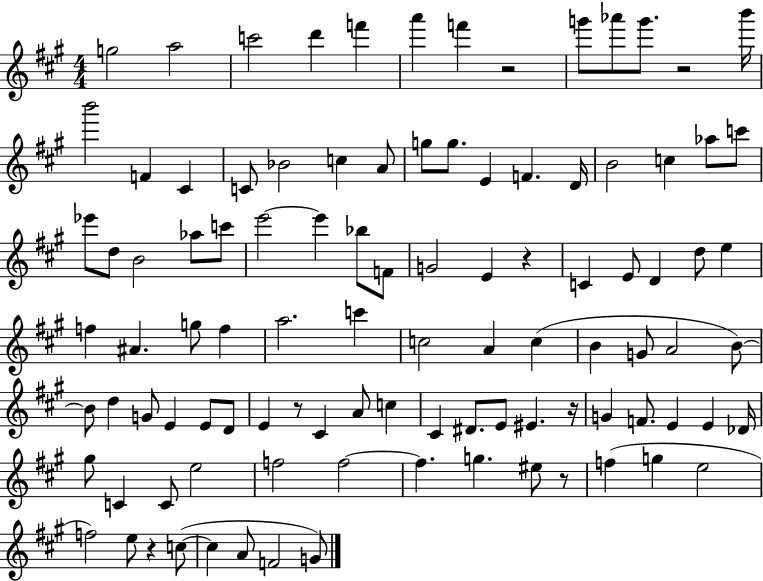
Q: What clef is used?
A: treble